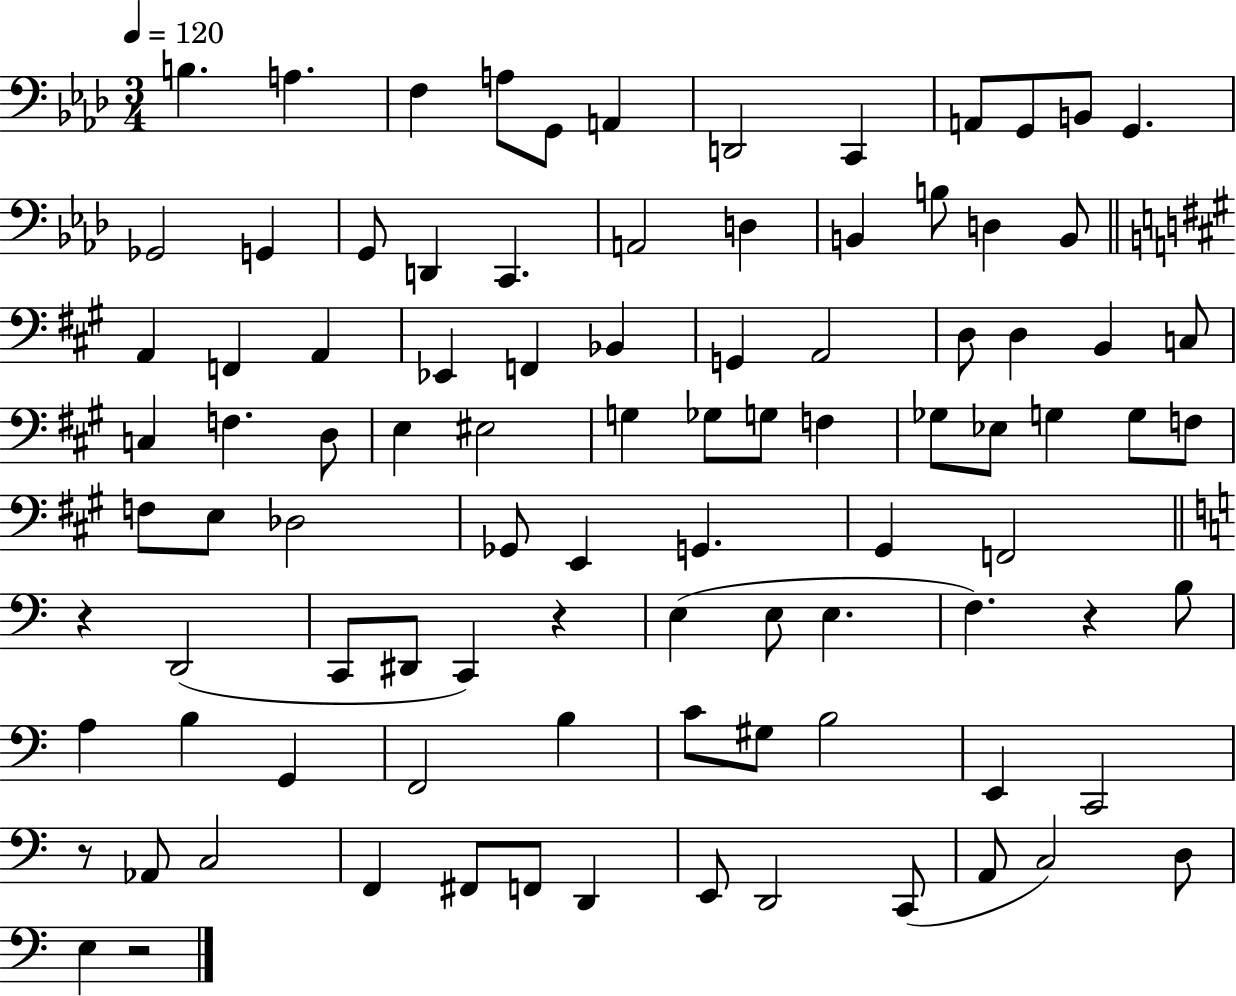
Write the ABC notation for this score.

X:1
T:
M:3/4
L:1/8
Q:1/4=120
K:Ab clef=bass
=B,3 =A,3 | F,2 =A, G,, =A,,2 | =D,,4 C,,2 | =A,, G,, =B,, G,,3 |
_G,,4 =G,,2 | G,, =D,,2 C,,3 | =A,,4 =D,2 | =B,,2 =B, =D,2 =B,, ||
K:A clef=bass
A,,2 =F,,2 A,,2 | _E,,2 =F,,2 _B,,2 | =G,,2 A,,4 | D, D,2 B,,2 =C, |
=C,2 =F,3 D, | E,2 ^E,4 | =G,2 _G, =G, =F,2 | _G, _E, =G,2 =G, =F, |
=F, E, _D,4 | _G,, E,,2 =G,,3 | G,,2 =F,,4 ||
K:C clef=bass
z2 (D,,4 | C,, ^D,, C,,2) z2 | (E,2 E, E,3 | F,3) z2 B, |
A,2 B,2 G,,2 | F,,4 B,2 | C ^G, B,4 | E,,2 C,,4 |
z _A,, C,4 | F,,2 ^F,, =F,, D,,2 | E,, D,,4 (C,, | A,, C,4) D, |
E,2 z4 |]